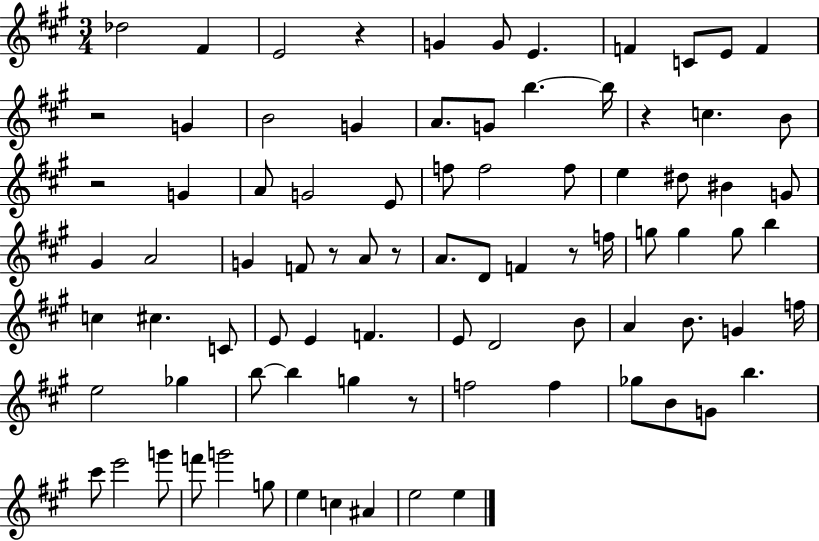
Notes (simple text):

Db5/h F#4/q E4/h R/q G4/q G4/e E4/q. F4/q C4/e E4/e F4/q R/h G4/q B4/h G4/q A4/e. G4/e B5/q. B5/s R/q C5/q. B4/e R/h G4/q A4/e G4/h E4/e F5/e F5/h F5/e E5/q D#5/e B#4/q G4/e G#4/q A4/h G4/q F4/e R/e A4/e R/e A4/e. D4/e F4/q R/e F5/s G5/e G5/q G5/e B5/q C5/q C#5/q. C4/e E4/e E4/q F4/q. E4/e D4/h B4/e A4/q B4/e. G4/q F5/s E5/h Gb5/q B5/e B5/q G5/q R/e F5/h F5/q Gb5/e B4/e G4/e B5/q. C#6/e E6/h G6/e F6/e G6/h G5/e E5/q C5/q A#4/q E5/h E5/q